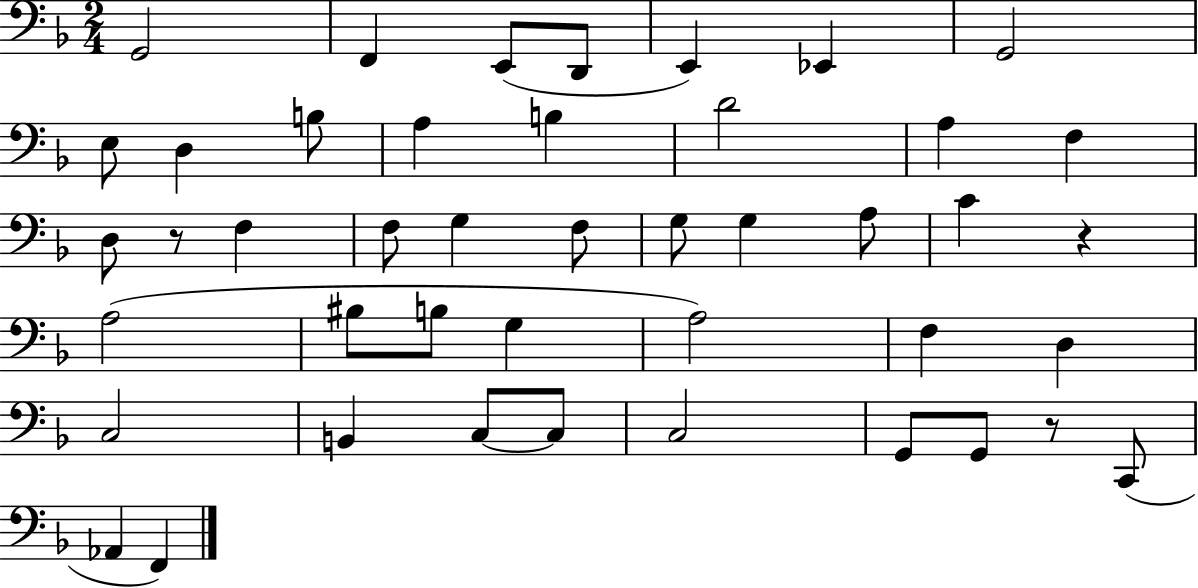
G2/h F2/q E2/e D2/e E2/q Eb2/q G2/h E3/e D3/q B3/e A3/q B3/q D4/h A3/q F3/q D3/e R/e F3/q F3/e G3/q F3/e G3/e G3/q A3/e C4/q R/q A3/h B#3/e B3/e G3/q A3/h F3/q D3/q C3/h B2/q C3/e C3/e C3/h G2/e G2/e R/e C2/e Ab2/q F2/q